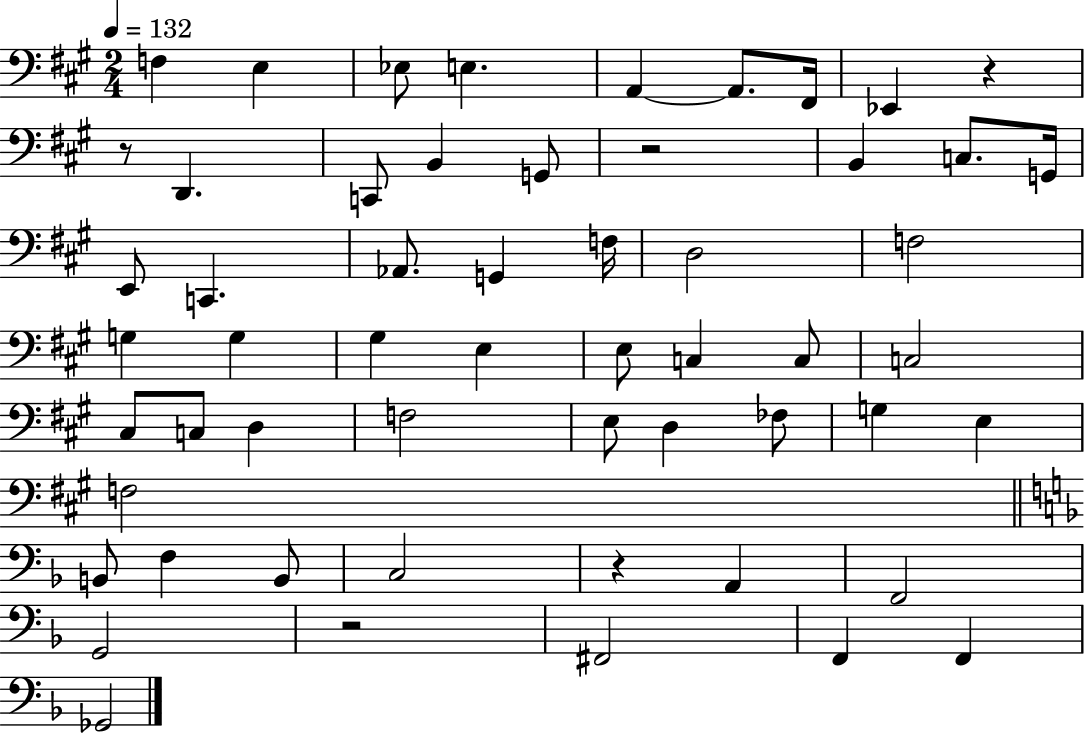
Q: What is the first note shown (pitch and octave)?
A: F3